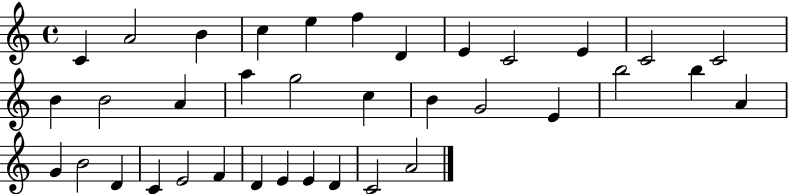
C4/q A4/h B4/q C5/q E5/q F5/q D4/q E4/q C4/h E4/q C4/h C4/h B4/q B4/h A4/q A5/q G5/h C5/q B4/q G4/h E4/q B5/h B5/q A4/q G4/q B4/h D4/q C4/q E4/h F4/q D4/q E4/q E4/q D4/q C4/h A4/h